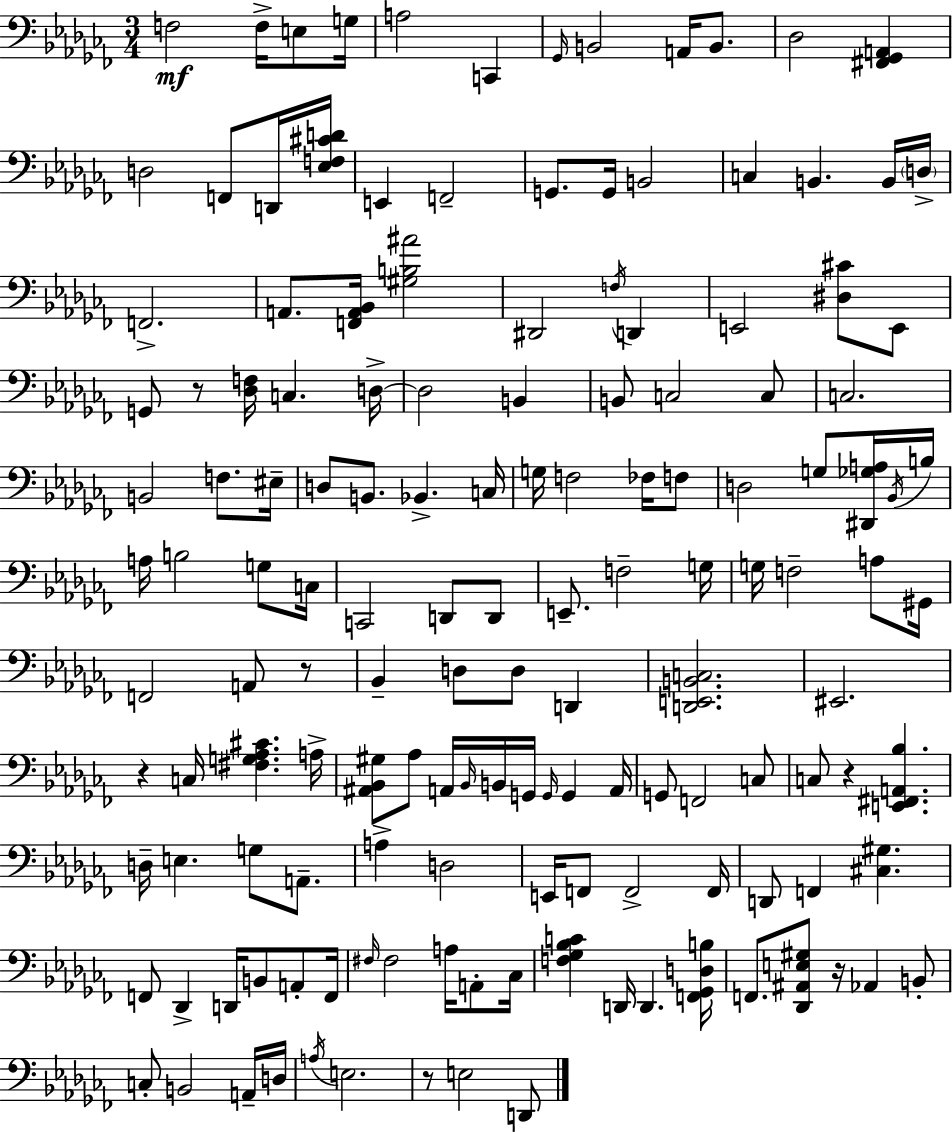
F3/h F3/s E3/e G3/s A3/h C2/q {Gb2/s} B2/h A2/s B2/e. Db3/h [F#2,Gb2,A2]/q D3/h F2/e D2/s [Eb3,F3,C#4,D4]/s E2/q F2/h G2/e. G2/s B2/h C3/q B2/q. B2/s D3/s F2/h. A2/e. [F2,A2,Bb2]/s [G#3,B3,A#4]/h D#2/h {F3/s} D2/q E2/h [D#3,C#4]/e E2/e G2/e R/e [Db3,F3]/s C3/q. D3/s D3/h B2/q B2/e C3/h C3/e C3/h. B2/h F3/e. E#3/s D3/e B2/e. Bb2/q. C3/s G3/s F3/h Fb3/s F3/e D3/h G3/e [D#2,Gb3,A3]/s {Bb2/s} B3/s A3/s B3/h G3/e C3/s C2/h D2/e D2/e E2/e. F3/h G3/s G3/s F3/h A3/e G#2/s F2/h A2/e R/e Bb2/q D3/e D3/e D2/q [D2,E2,B2,C3]/h. E#2/h. R/q C3/s [F#3,G3,Ab3,C#4]/q. A3/s [A#2,Bb2,G#3]/e Ab3/e A2/s {Bb2/s} B2/s G2/s {G2/s} G2/q A2/s G2/e F2/h C3/e C3/e R/q [E2,F#2,A2,Bb3]/q. D3/s E3/q. G3/e A2/e. A3/q D3/h E2/s F2/e F2/h F2/s D2/e F2/q [C#3,G#3]/q. F2/e Db2/q D2/s B2/e A2/e F2/s {F#3/s} F#3/h A3/s A2/e Cb3/s [F3,Gb3,Bb3,C4]/q D2/s D2/q. [F2,Gb2,D3,B3]/s F2/e. [Db2,A#2,E3,G#3]/e R/s Ab2/q B2/e C3/e B2/h A2/s D3/s {A3/s} E3/h. R/e E3/h D2/e